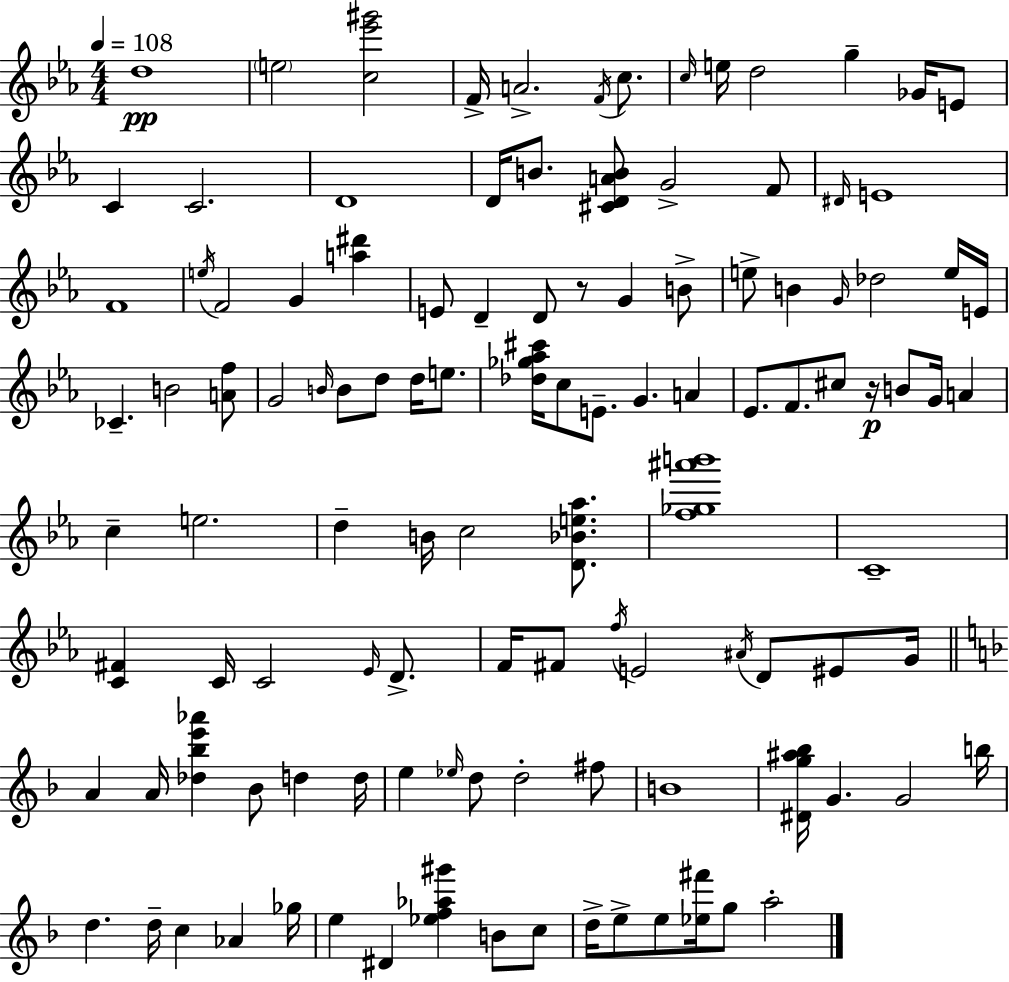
{
  \clef treble
  \numericTimeSignature
  \time 4/4
  \key c \minor
  \tempo 4 = 108
  d''1\pp | \parenthesize e''2 <c'' ees''' gis'''>2 | f'16-> a'2.-> \acciaccatura { f'16 } c''8. | \grace { c''16 } e''16 d''2 g''4-- ges'16 e'8 | \break c'4 c'2. | d'1 | d'16 b'8. <cis' d' a' b'>8 g'2-> f'8 | \grace { dis'16 } e'1 | \break f'1 | \acciaccatura { e''16 } f'2 g'4 <a'' dis'''>4 | e'8 d'4-- d'8 r8 g'4 b'8-> | e''8-> b'4 \grace { g'16 } des''2 e''16 e'16 | \break ces'4.-- b'2 <a' f''>8 | g'2 \grace { b'16 } b'8 d''8 d''16 e''8. | <des'' ges'' aes'' cis'''>16 c''8 e'8.-- g'4. a'4 | ees'8. f'8. cis''8 r16\p b'8 g'16 a'4 | \break c''4-- e''2. | d''4-- b'16 c''2 <d' bes' e'' aes''>8. | <f'' ges'' ais''' b'''>1 | c'1-- | \break <c' fis'>4 c'16 c'2 \grace { ees'16 } d'8.-> | f'16 fis'8 \acciaccatura { f''16 } e'2 \acciaccatura { ais'16 } d'8 eis'8 g'16 | \bar "||" \break \key f \major a'4 a'16 <des'' bes'' e''' aes'''>4 bes'8 d''4 d''16 | e''4 \grace { ees''16 } d''8 d''2-. fis''8 | b'1 | <dis' g'' ais'' bes''>16 g'4. g'2 b''16 | \break d''4. d''16-- c''4 aes'4 ges''16 | e''4 dis'4 <ees'' f'' aes'' gis'''>4 b'8 c''8 | d''16-> e''8-> e''8 <ees'' fis'''>16 g''8 a''2-. | \bar "|."
}